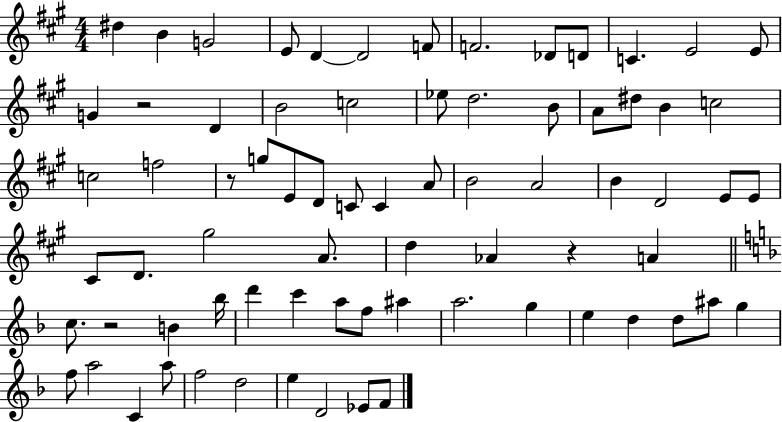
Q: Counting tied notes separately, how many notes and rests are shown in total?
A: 74